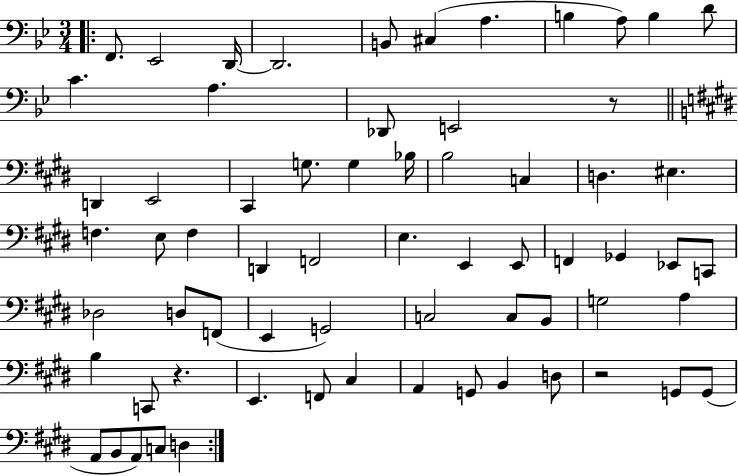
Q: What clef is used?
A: bass